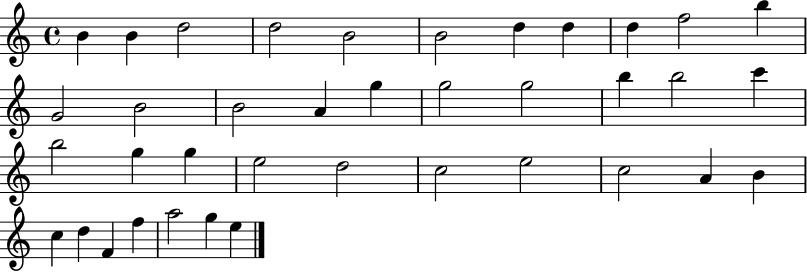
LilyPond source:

{
  \clef treble
  \time 4/4
  \defaultTimeSignature
  \key c \major
  b'4 b'4 d''2 | d''2 b'2 | b'2 d''4 d''4 | d''4 f''2 b''4 | \break g'2 b'2 | b'2 a'4 g''4 | g''2 g''2 | b''4 b''2 c'''4 | \break b''2 g''4 g''4 | e''2 d''2 | c''2 e''2 | c''2 a'4 b'4 | \break c''4 d''4 f'4 f''4 | a''2 g''4 e''4 | \bar "|."
}